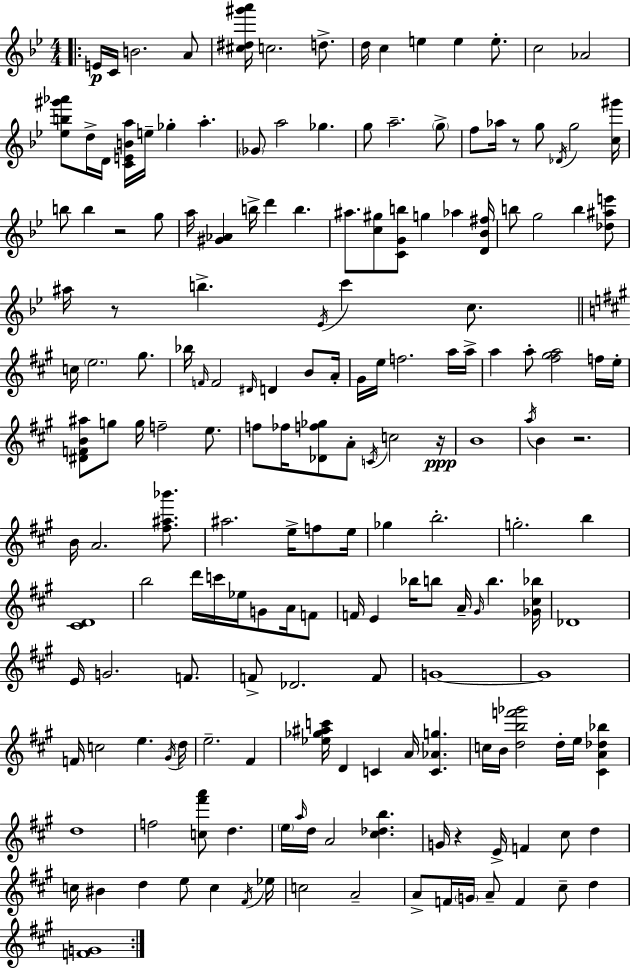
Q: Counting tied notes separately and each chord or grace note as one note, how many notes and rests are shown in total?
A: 181